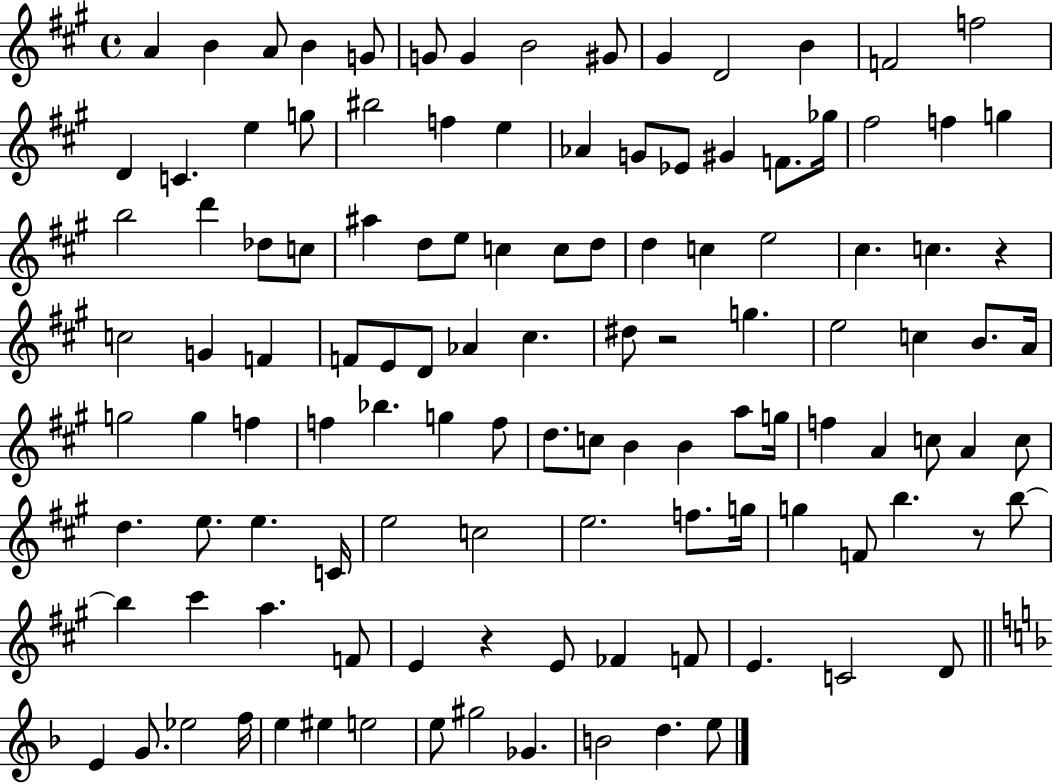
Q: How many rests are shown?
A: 4